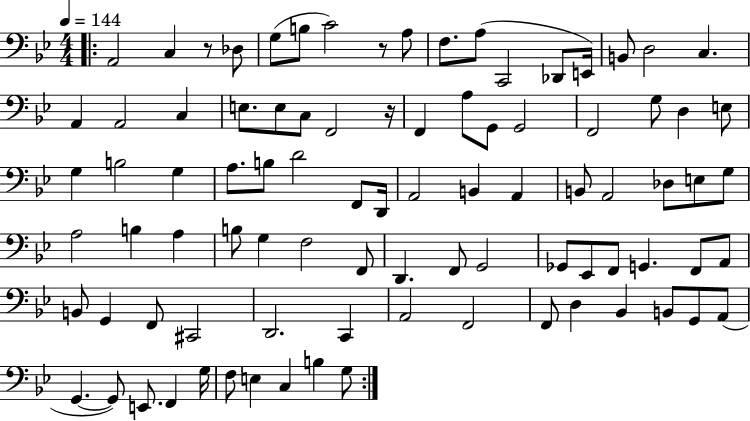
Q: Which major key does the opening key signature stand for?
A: Bb major